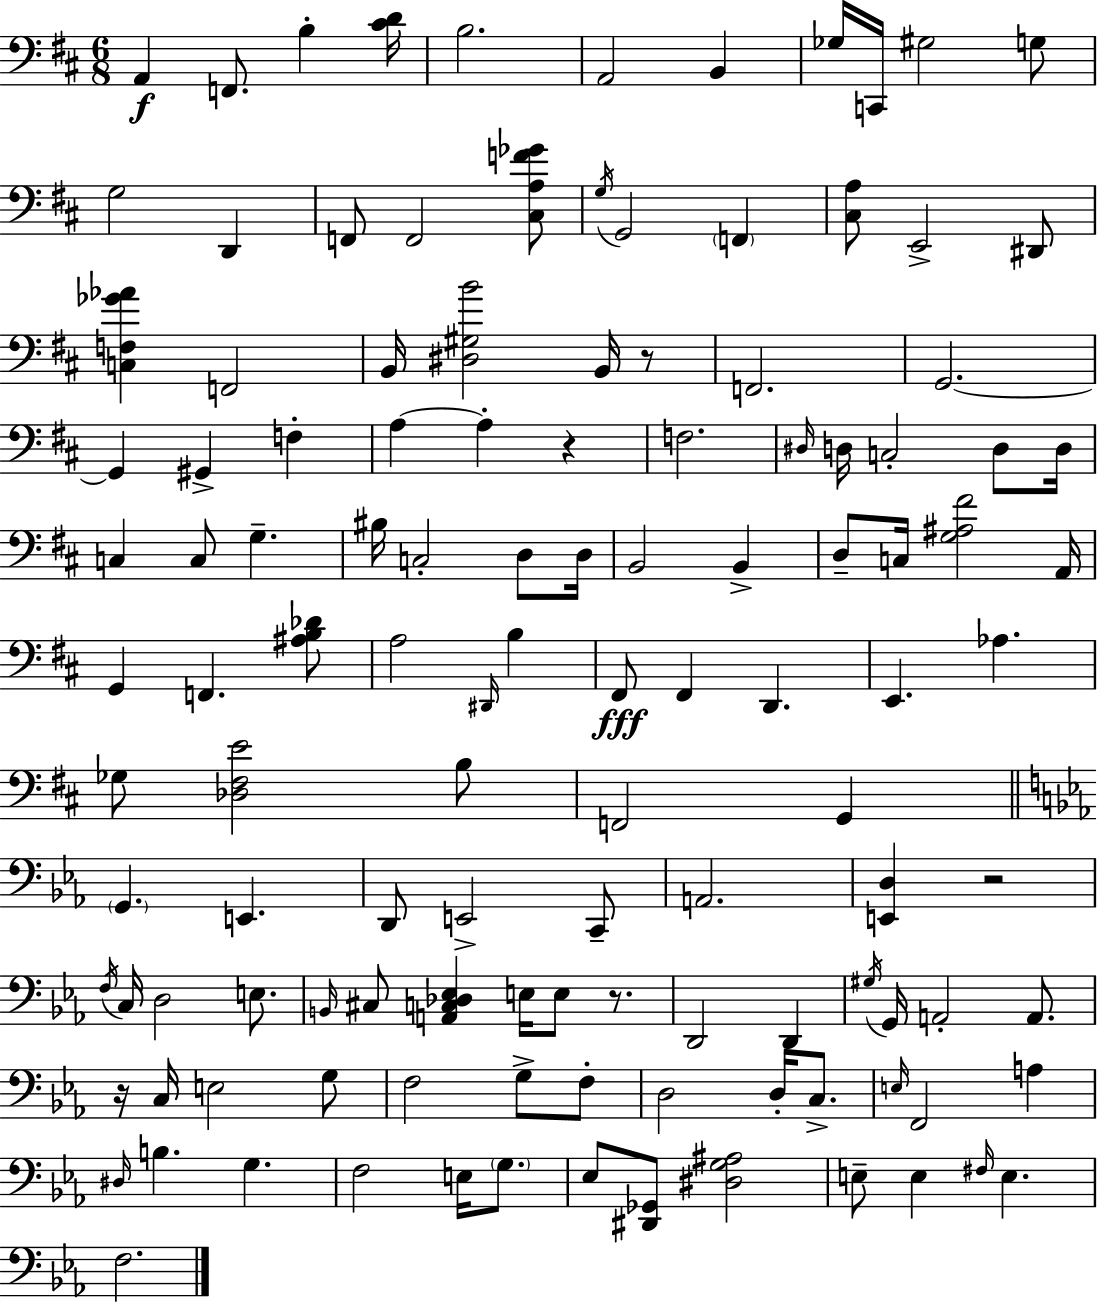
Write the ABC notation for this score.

X:1
T:
M:6/8
L:1/8
K:D clef=bass
!f!A,,2 =F,,3/2 .B,2 [CD]/2 | B,6 | A,,4 B,,2 | _G,/2 =C,,/2 ^G,4 =G, |
G,4 D,,2 | =F,, =F,,4 [C,A,=F_G] | {/G,/2} G,,4 =F,,2 | [C,A,] !accent!E,,4 ^D,, |
[=C,=F,_G_A]2 =F,,4 | B,,/2 [^D,^G,B]4 B,,/2 z | =F,,6 | G,,6- |
G,,2 !accent!^G,,2 .=F,2 | A,2- .A,2 z2 | =F,6 | {^D,/2} =D,/2 .=C,4 =D, =D,/2 |
=C,2 =C, !tenuto!G,3 | ^B,/2 .=C,4 D, D,/2 | B,,4 !accent!B,,2 | !tenuto!D, =C,/2 [G,^A,F]4 =A,,/2 |
G,,2 =F,,3 [^A,B,_D] | A,4 {^D,,/2} B,2 | !fff!F,, F,,2 D,,3 | E,,3 _A,3 |
_G, [_D,F,E]4 B, | =F,,4 G,,2 ||
K:Eb clef=bass
G,,3 =E,,3 | D,, !accent!=E,,4 !tenuto!C,, | =A,,6 | [=E,,D,]2 z4 |
{/F,/2} C,/2 D,4 =E,3/2 | {=B,,/2} ^C, [=A,,=C,_D,E,]2 =E,/2 =E, z3/2 | D,,4 D,,2 | {/^G,/2} =G,,/2 .=A,,4 =A,,3/2 |
z/2 C,/2 =E,4 G, | F,4 !accent!G, .F, | D,4 .D,/2 !accent!C,3/2 | {=E,/2} F,,4 =A,2 |
{^D,/2} =B,3 G,3 | F,4 =E,/2 G,3/2 | E, [^D,,_G,,] [^D,=G,^A,]4 | !tenuto!=E, =E,2 {^F,/2} =E,3 |
F,6 |]